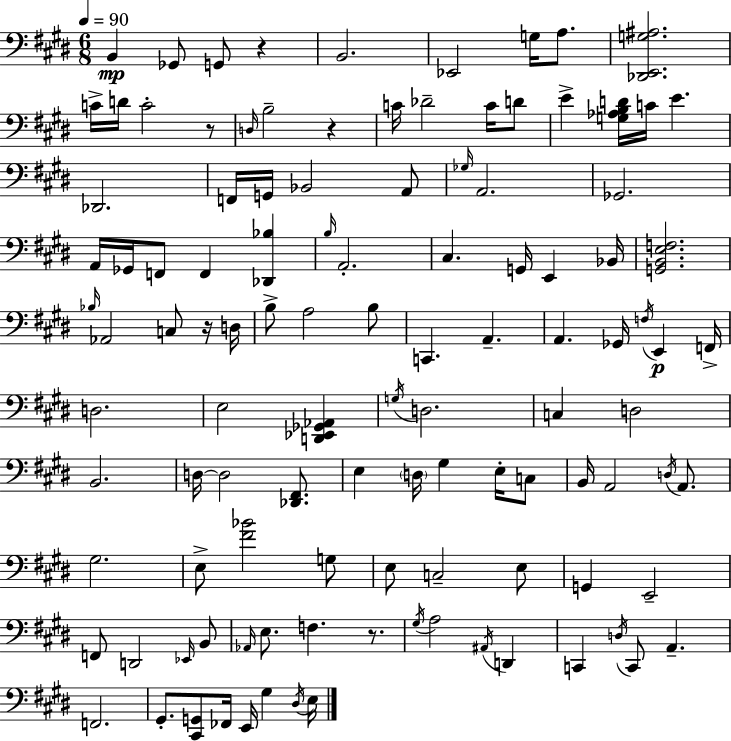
{
  \clef bass
  \numericTimeSignature
  \time 6/8
  \key e \major
  \tempo 4 = 90
  b,4\mp ges,8 g,8 r4 | b,2. | ees,2 g16 a8. | <des, e, g ais>2. | \break c'16-> d'16 c'2-. r8 | \grace { d16 } b2-- r4 | c'16 des'2-- c'16 d'8 | e'4-> <g aes b d'>16 c'16 e'4. | \break des,2. | f,16 g,16 bes,2 a,8 | \grace { ges16 } a,2. | ges,2. | \break a,16 ges,16 f,8 f,4 <des, bes>4 | \grace { b16 } a,2.-. | cis4. g,16 e,4 bes,16 | <g, b, e f>2. | \break \grace { bes16 } aes,2 c8 r16 d16 | b8-> a2 b8 | c,4. a,4.-- | a,4. ges,16 \acciaccatura { f16 }\p e,4 f,16-> | \break d2. | e2 <d, ees, ges, aes,>4 | \acciaccatura { g16 } d2. | c4 d2 | \break b,2. | d16~ d2 <des, fis,>8. | e4 \parenthesize d16 gis4 e16-. c8 | b,16 a,2 \acciaccatura { d16 } a,8. | \break gis2. | e8-> <fis' bes'>2 g8 | e8 c2-- e8 | g,4 e,2-- | \break f,8 d,2 \grace { ees,16 } b,8 | \grace { aes,16 } e8. f4. r8. | \acciaccatura { gis16 } a2 \acciaccatura { ais,16 } d,4 | c,4 \acciaccatura { d16 } c,8 a,4.-- | \break f,2. | gis,8.-. <cis, g,>8 fes,16 e,16 gis4 \acciaccatura { dis16 } e16 | \bar "|."
}